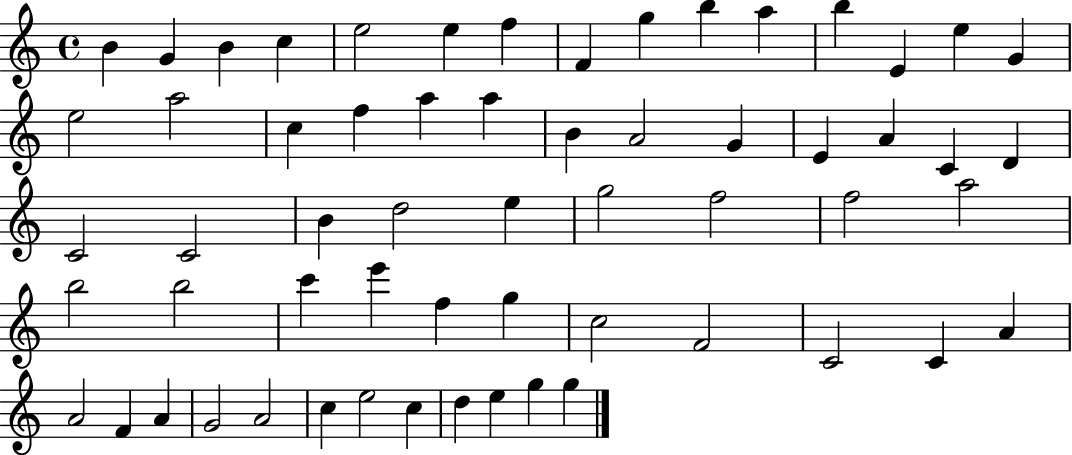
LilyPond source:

{
  \clef treble
  \time 4/4
  \defaultTimeSignature
  \key c \major
  b'4 g'4 b'4 c''4 | e''2 e''4 f''4 | f'4 g''4 b''4 a''4 | b''4 e'4 e''4 g'4 | \break e''2 a''2 | c''4 f''4 a''4 a''4 | b'4 a'2 g'4 | e'4 a'4 c'4 d'4 | \break c'2 c'2 | b'4 d''2 e''4 | g''2 f''2 | f''2 a''2 | \break b''2 b''2 | c'''4 e'''4 f''4 g''4 | c''2 f'2 | c'2 c'4 a'4 | \break a'2 f'4 a'4 | g'2 a'2 | c''4 e''2 c''4 | d''4 e''4 g''4 g''4 | \break \bar "|."
}